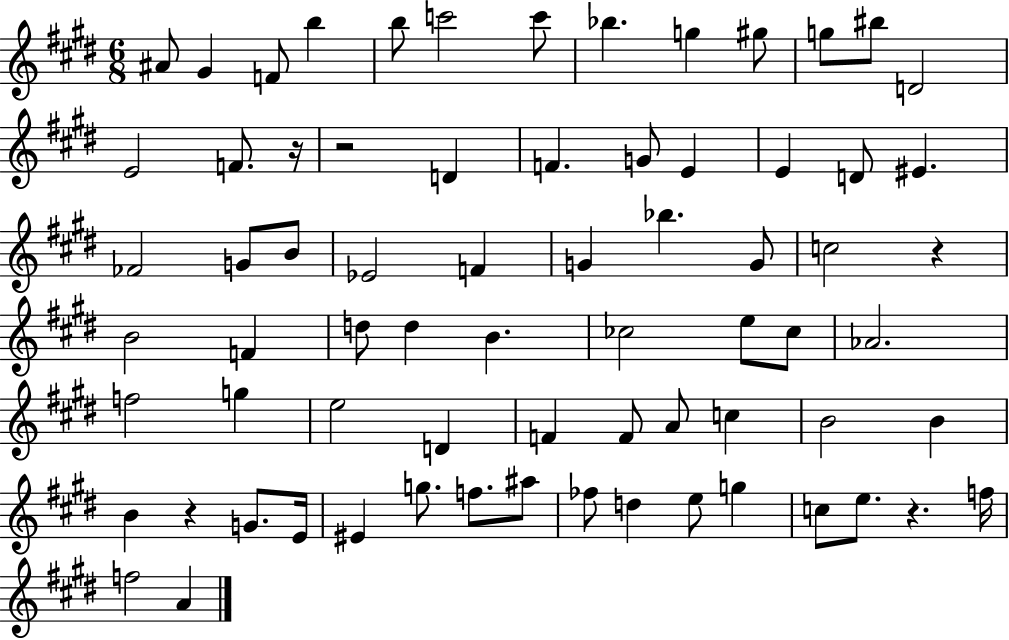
X:1
T:
M:6/8
L:1/8
K:E
^A G2 =F b2 | b =c'4 =c' | _b3 =g2 ^g | =g ^b =D4 |
E4 =F3/2 z/2 | z4 =D2 | =F3 =G E2 | E2 =D ^E3 |
_F4 =G B | _E4 =F2 | =G2 _b3 =G | =c4 z2 |
B4 =F2 | =d =d2 B3 | _c4 e _c | _A6 |
=f4 =g2 | e4 =D2 | =F2 =F A =c2 | B4 B2 |
B2 z2 =G3/2 E/2 | ^E2 =g3/2 =f3/2 ^a | _f =d2 e =g2 | =c e3/2 z3 =f/2 |
=f4 A2 |]